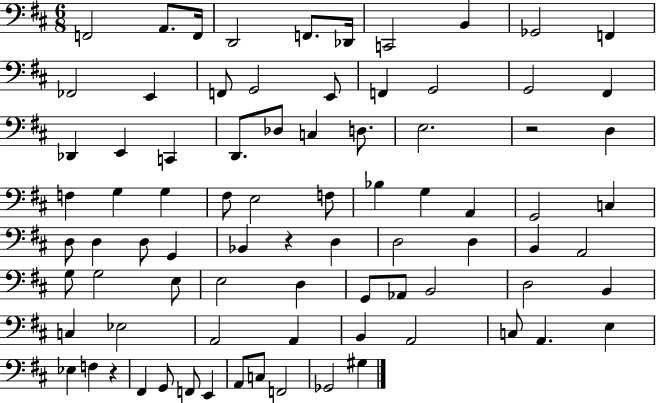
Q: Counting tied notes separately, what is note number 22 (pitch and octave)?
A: C2